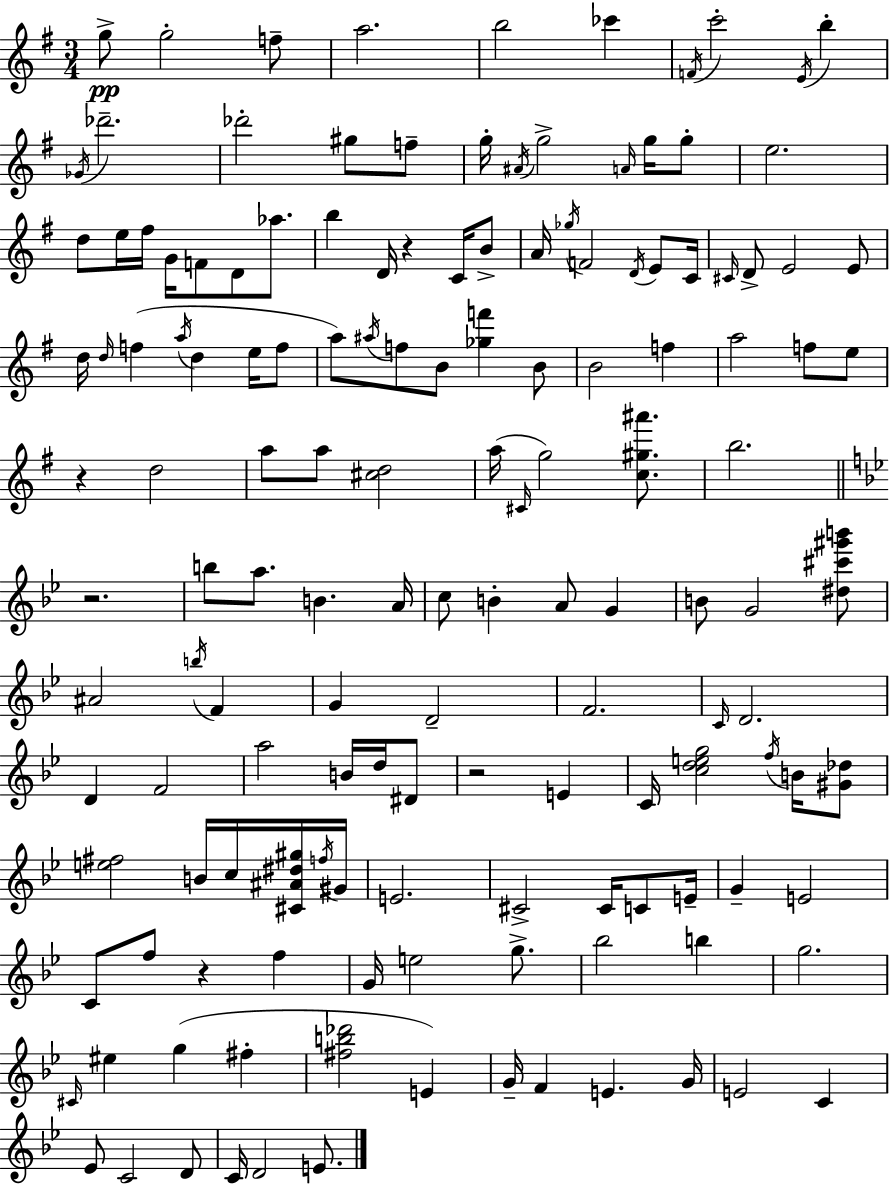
G5/e G5/h F5/e A5/h. B5/h Cb6/q {F4/s} C6/h {E4/s} B5/q {Gb4/s} Db6/h. Db6/h G#5/e F5/e G5/s {A#4/s} G5/h {A4/s} G5/s G5/e E5/h. D5/e E5/s F#5/s G4/s F4/e D4/e Ab5/e. B5/q D4/s R/q C4/s B4/e A4/s {Gb5/s} F4/h {D4/s} E4/e C4/s {C#4/s} D4/e E4/h E4/e D5/s {D5/s} F5/q {A5/s} D5/q E5/s F5/e A5/e {A#5/s} F5/e B4/e [Gb5,F6]/q B4/e B4/h F5/q A5/h F5/e E5/e R/q D5/h A5/e A5/e [C#5,D5]/h A5/s {C#4/s} G5/h [C5,G#5,A#6]/e. B5/h. R/h. B5/e A5/e. B4/q. A4/s C5/e B4/q A4/e G4/q B4/e G4/h [D#5,C#6,G#6,B6]/e A#4/h {B5/s} F4/q G4/q D4/h F4/h. {C4/s} D4/h. D4/q F4/h A5/h B4/s D5/s D#4/e R/h E4/q C4/s [C5,D5,E5,G5]/h {F5/s} B4/s [G#4,Db5]/e [E5,F#5]/h B4/s C5/s [C#4,A#4,D#5,G#5]/s {F5/s} G#4/s E4/h. C#4/h C#4/s C4/e E4/s G4/q E4/h C4/e F5/e R/q F5/q G4/s E5/h G5/e. Bb5/h B5/q G5/h. {C#4/s} E#5/q G5/q F#5/q [F#5,B5,Db6]/h E4/q G4/s F4/q E4/q. G4/s E4/h C4/q Eb4/e C4/h D4/e C4/s D4/h E4/e.